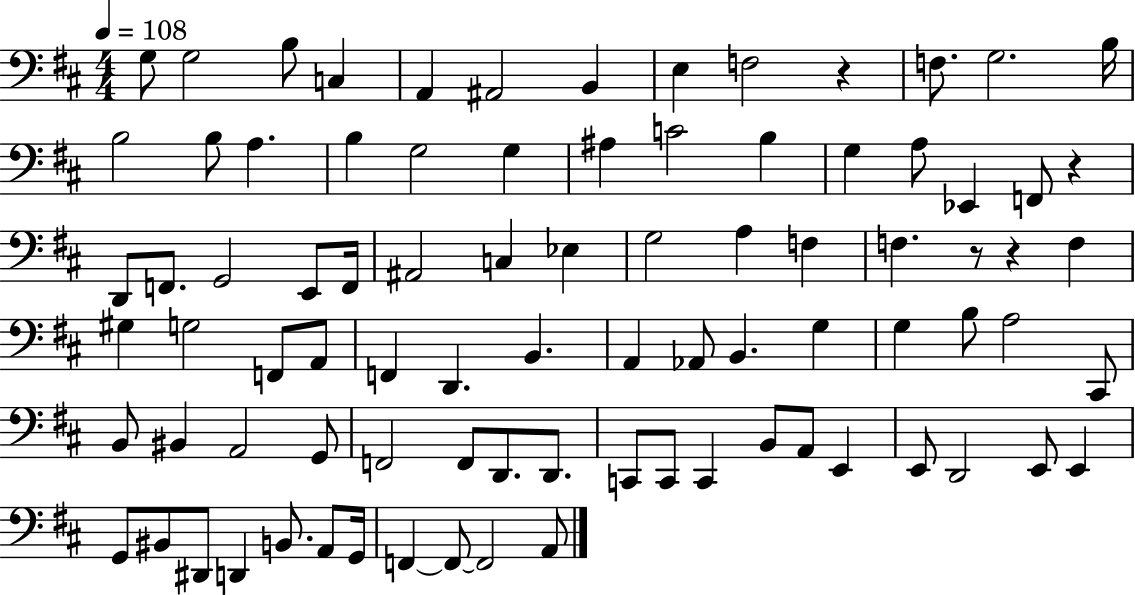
X:1
T:
M:4/4
L:1/8
Q:1/4=108
K:D clef=bass
G, G,4 B, =C,2 | A,,2 ^A,,4 B,,2 | E,2 =F,4 z2 | =F,3/2 G,6 B,/2 |
B,4 B, A,3 | B,2 G,4 G,2 | ^A,2 =C4 B,2 | G,2 A, _E,,2 =F,, z2 |
D,, =F,,3/2 G,,4 E,, =F,,/2 | ^A,,4 =C,2 _E,2 | G,4 A,2 =F,2 | =F,3 z z2 =F,2 |
^G,2 =G,4 =F,, A,, | =F,,2 D,,3 B,,3 | A,,2 _A,, B,,3 G,2 | G,2 B, A,4 C,, |
B,, ^B,,2 A,,4 G,, | =F,,4 =F,, D,,3/2 D,,3/2 | =C,, =C,, =C,,2 B,, A,, E,,2 | E,, D,,4 E,, E,,2 |
G,, ^B,, ^D,, =D,,2 =B,,3/2 A,, G,,/2 | =F,,2- =F,,- =F,,4 A,, |]